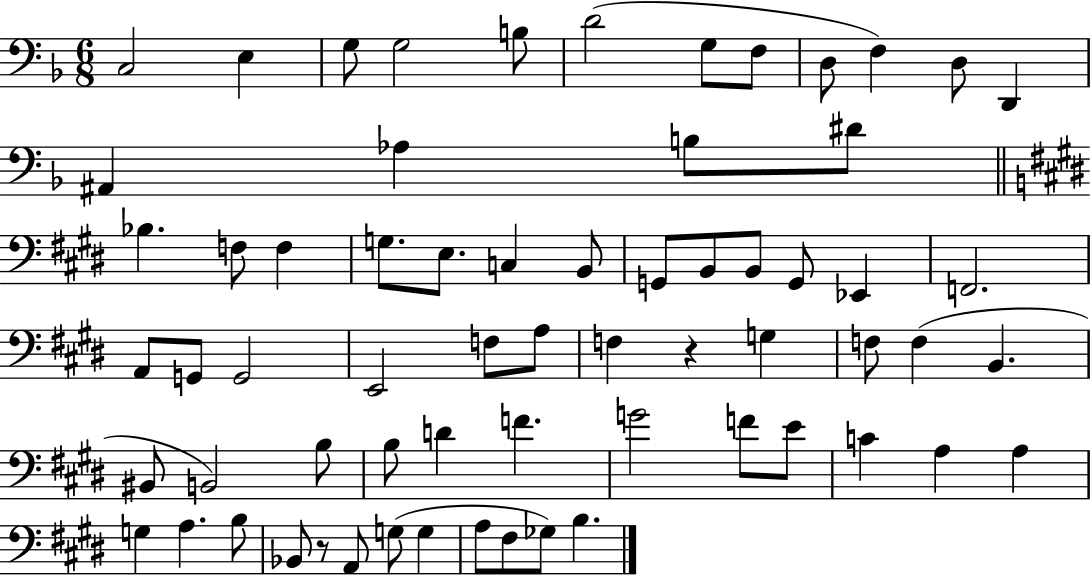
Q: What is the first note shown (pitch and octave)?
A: C3